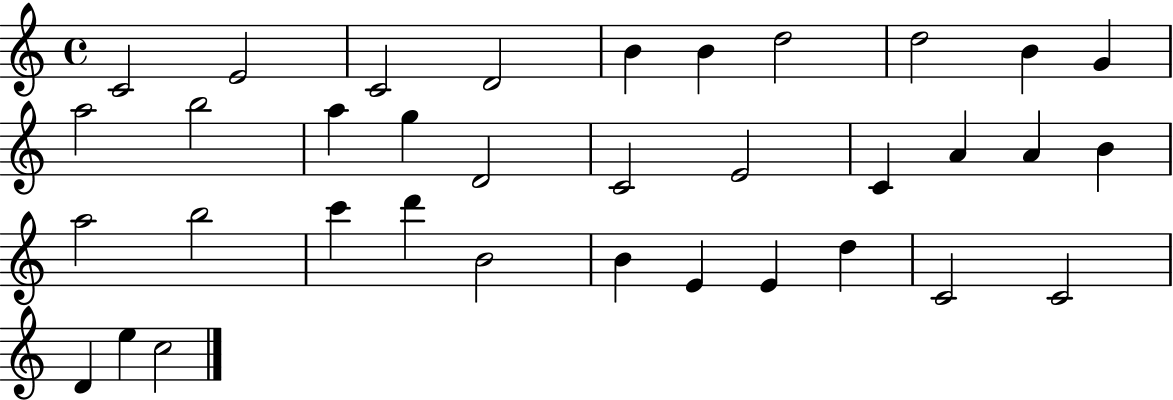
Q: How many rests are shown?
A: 0